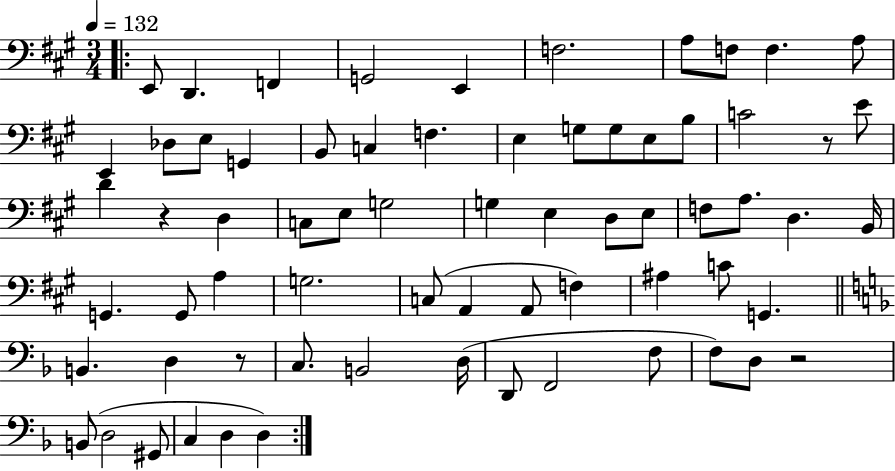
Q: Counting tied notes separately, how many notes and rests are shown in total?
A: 68